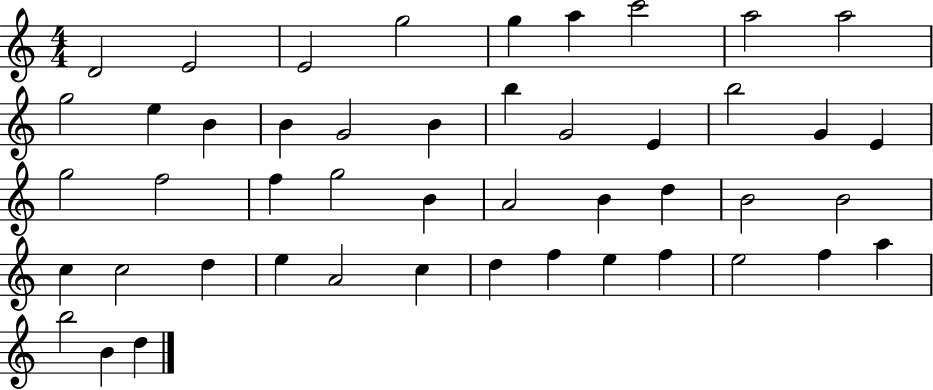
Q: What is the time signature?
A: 4/4